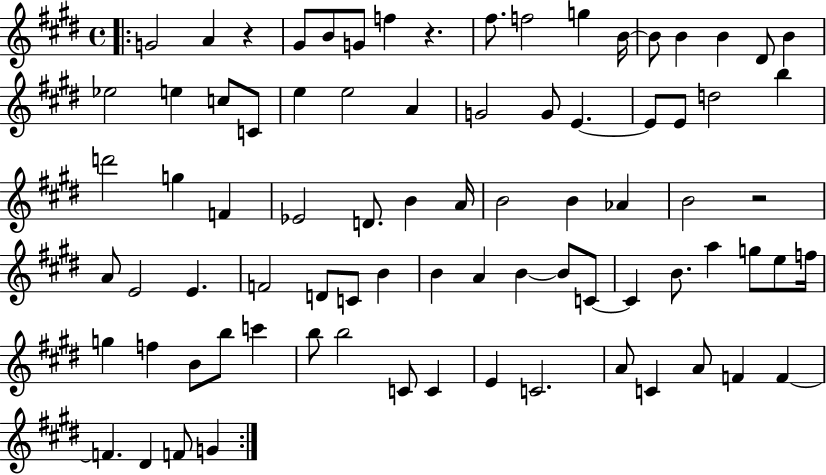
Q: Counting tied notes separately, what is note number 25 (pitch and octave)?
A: E4